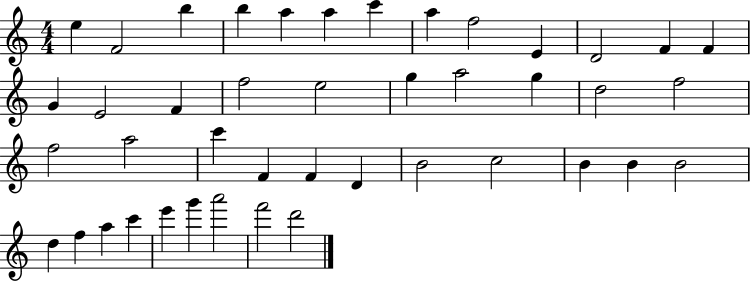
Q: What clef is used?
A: treble